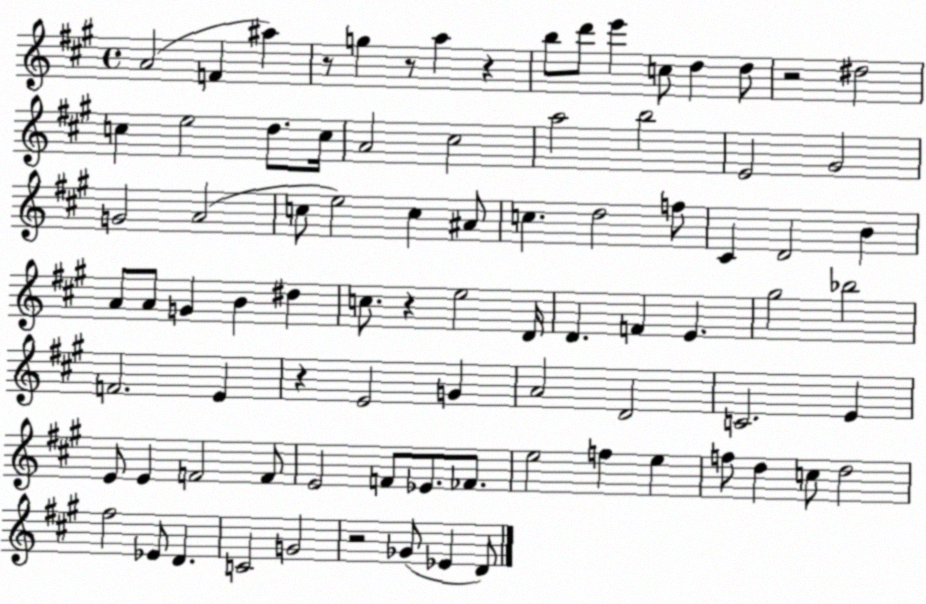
X:1
T:
M:C
L:1/8
K:A
(A4 =F2 ^a2) | z =g2 z a2 z2 | b d' e'2 =c d2 d | z4 ^d4 |
=c2 e4 d3/2 =c/2 | A4 c4 | a4 b4 | E4 G4 |
=G4 (A4 | =c e4) =c2 ^A | =c3 d4 =f | C2 D4 B2 |
A A =G2 B2 ^d2 | =c3/2 z2 e4 D/2 | D3 =F2 E3 | g4 _b4 |
=F6 E2 | z2 E4 =G2 | A4 D4 | =C6 E2 |
E E2 =F4 =F | E4 =F _E3/2 _F3/2 | e4 =f2 e2 | =f d2 =c d4 |
f4 _E D3 | =C4 =G4 | z4 (_G _E2 D) |]